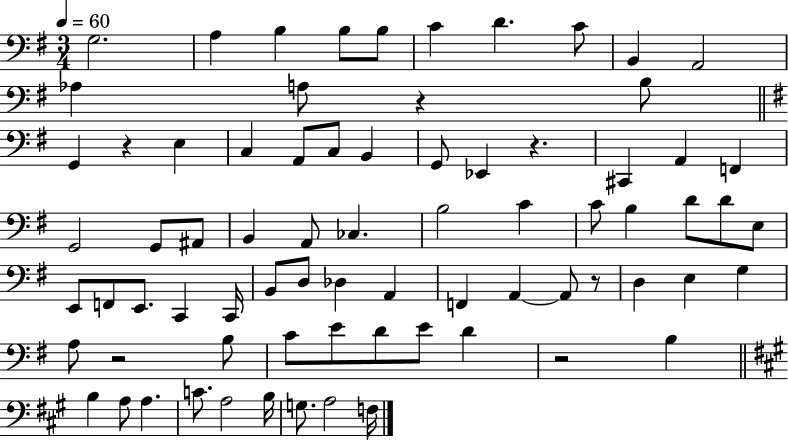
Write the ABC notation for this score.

X:1
T:
M:3/4
L:1/8
Q:1/4=60
K:G clef=bass
G,6 | A,2 B,2 B, B, | C2 D3 C | B,,2 A,,4 |
_A,2 =A, z2 B, ||
K:Em clef=bass
G,,2 z2 E,2 | C,2 A,, C, B,,2 | G,, _E,,2 z3 | ^C,,2 A,,2 =F,,2 |
G,,4 G,, ^A,, | B,,2 A,, _C,3 | B,4 C2 | C B,2 D D E, |
E,, =F,, E,,3/2 C,,2 C,,/2 | B,, D, _D,2 A,,2 | =F,,2 A,,2- A,, z | D,2 E,2 G,2 |
A, z4 B, | C E D E D2 | z4 B,2 ||
K:A clef=bass
B,2 A, A,3 | =C3/2 A,4 B,/2 | =G,3/2 A,4 =F,/2 |]